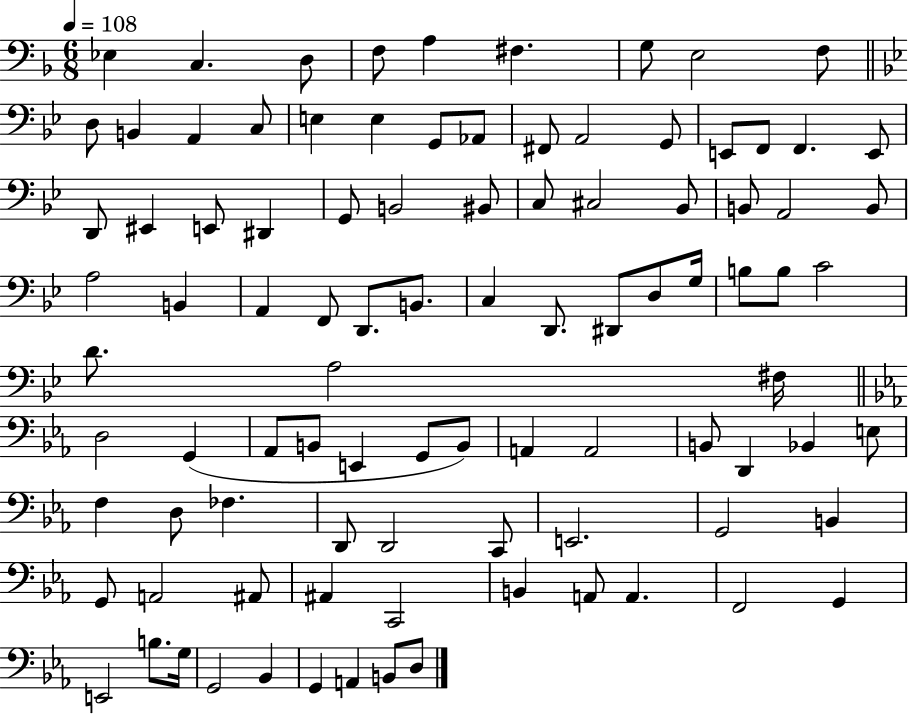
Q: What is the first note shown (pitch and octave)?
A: Eb3